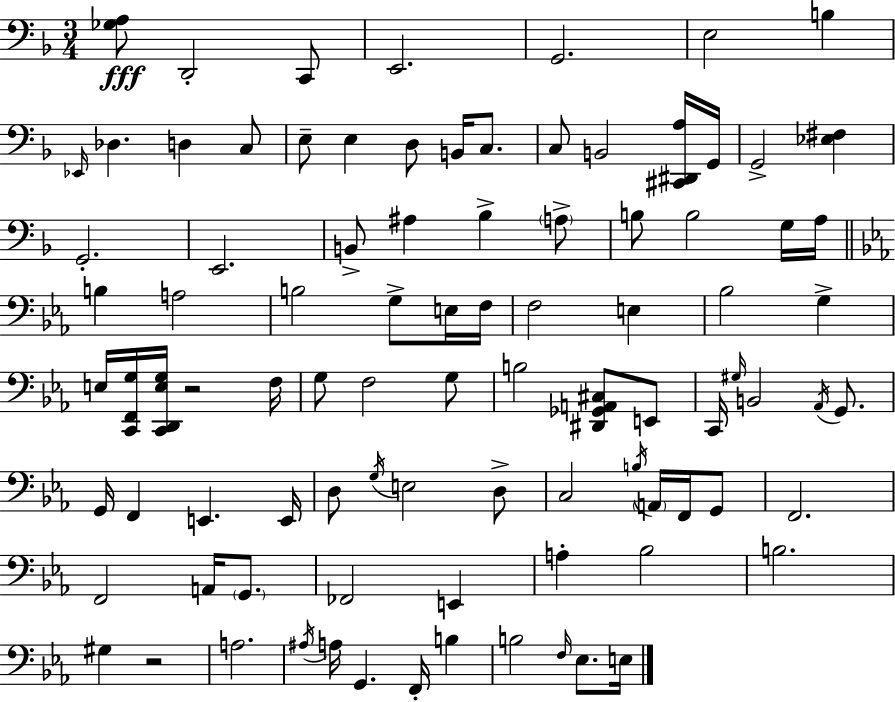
X:1
T:
M:3/4
L:1/8
K:Dm clef=bass
!fff![_G,A,] .D,,4 C,, | E,,6 | G,,6 | E,4 =B,2 |
{_E,,/2} _D,3 =D,2 C, | !tenuto!E, E,2 D, =B,,/2 C,3/2 | C, =B,,4 [^C,,^D,,A,]/2 G,,/2 | !accent!G,,4 [_E,^F,]2 |
.G,,6 | E,,6 | !accent!=B,, ^A,2 !accent!_B,2 !accent!=A, | =B, =B,4 G,/2 A,/2 ||
K:Eb clef=bass
=B,2 =A,4 | =B,4 !accent!G, =E,/2 F,/2 | F,4 =E,2 | B,4 !accent!G,2 |
=E,/2 [C,,F,,G,]/2 [C,,D,,=E,G,]/2 z4 F,/2 | G, F,4 G, | =B,4 [^D,,_G,,=A,,^C,] =E,, | C,,/2 {^G,/2} =B,,4 {/A,,/2} =G,,3/2 |
G,,/2 F,,2 =E,,3 =E,,/2 | D, {/G,/2} =E,4 !accent!D, | C,4 {/=B,/2} =A,,/2 F,,/2 G,, | F,,6 |
F,,4 =A,,/2 G,,3/2 | _F,,4 =E,,2 | .=A,2 B,4 | =B,6 |
^G,2 z4 | =A,6 | {/^A,/2} =A,/2 G,,3 .F,,/2 =B,2 | =B,4 {F,/2} E,3/2 =E,/2 |]